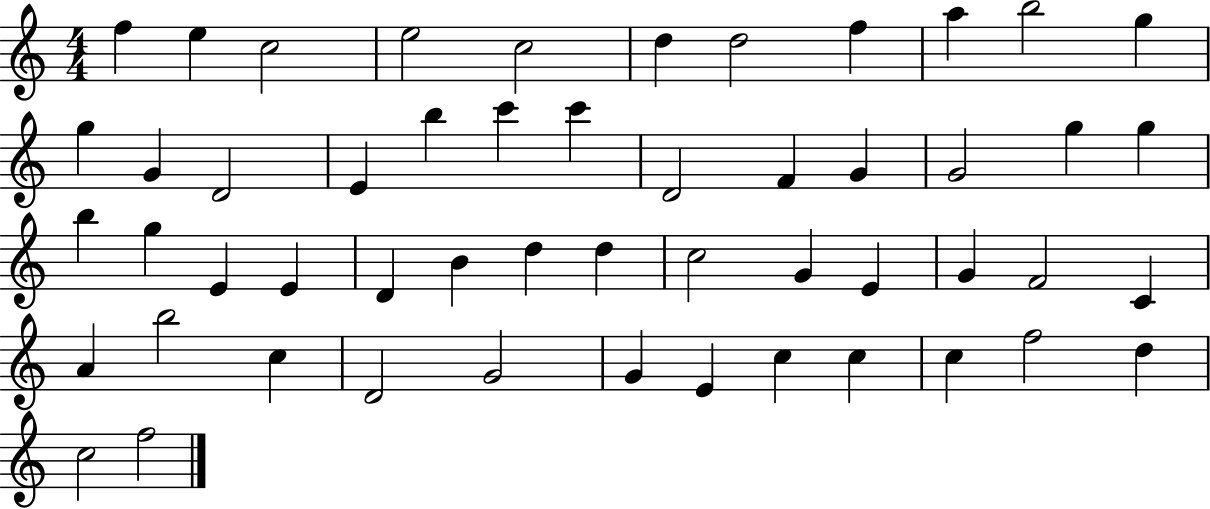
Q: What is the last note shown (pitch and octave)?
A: F5